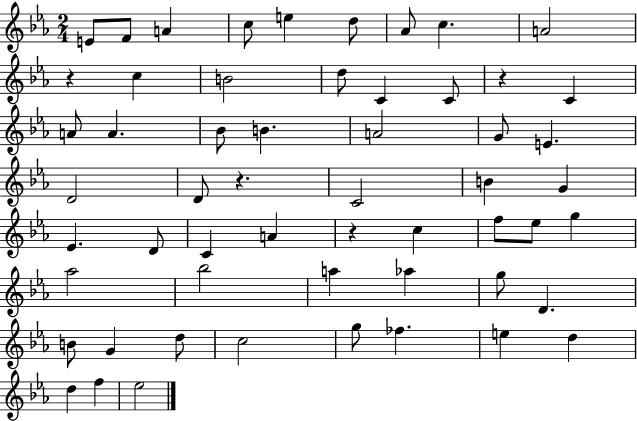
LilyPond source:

{
  \clef treble
  \numericTimeSignature
  \time 2/4
  \key ees \major
  e'8 f'8 a'4 | c''8 e''4 d''8 | aes'8 c''4. | a'2 | \break r4 c''4 | b'2 | d''8 c'4 c'8 | r4 c'4 | \break a'8 a'4. | bes'8 b'4. | a'2 | g'8 e'4. | \break d'2 | d'8 r4. | c'2 | b'4 g'4 | \break ees'4. d'8 | c'4 a'4 | r4 c''4 | f''8 ees''8 g''4 | \break aes''2 | bes''2 | a''4 aes''4 | g''8 d'4. | \break b'8 g'4 d''8 | c''2 | g''8 fes''4. | e''4 d''4 | \break d''4 f''4 | ees''2 | \bar "|."
}